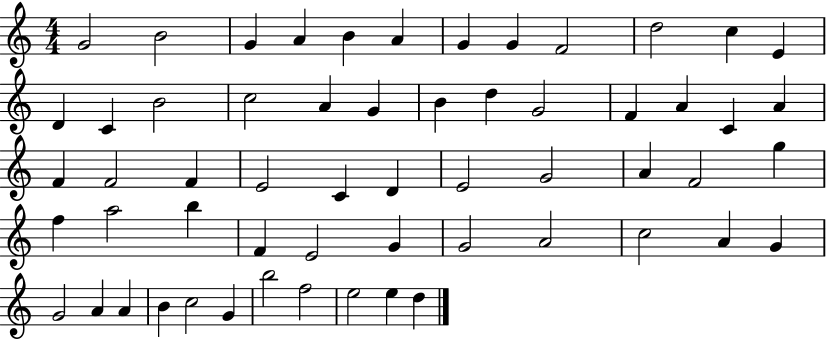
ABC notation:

X:1
T:
M:4/4
L:1/8
K:C
G4 B4 | G2 A2 B2 A2 | G2 G2 F4 | d4 c2 E2 |
D2 C2 B4 | c4 A2 G2 | B2 d2 G4 | F2 A2 C2 A2 |
F2 F4 F2 | E4 C2 D2 | E4 G4 | A2 F4 g2 |
f2 a4 b2 | F2 E4 G2 | G4 A4 | c4 A2 G2 |
G4 A2 A2 | B2 c4 G2 | b4 f4 | e4 e2 d2 |]